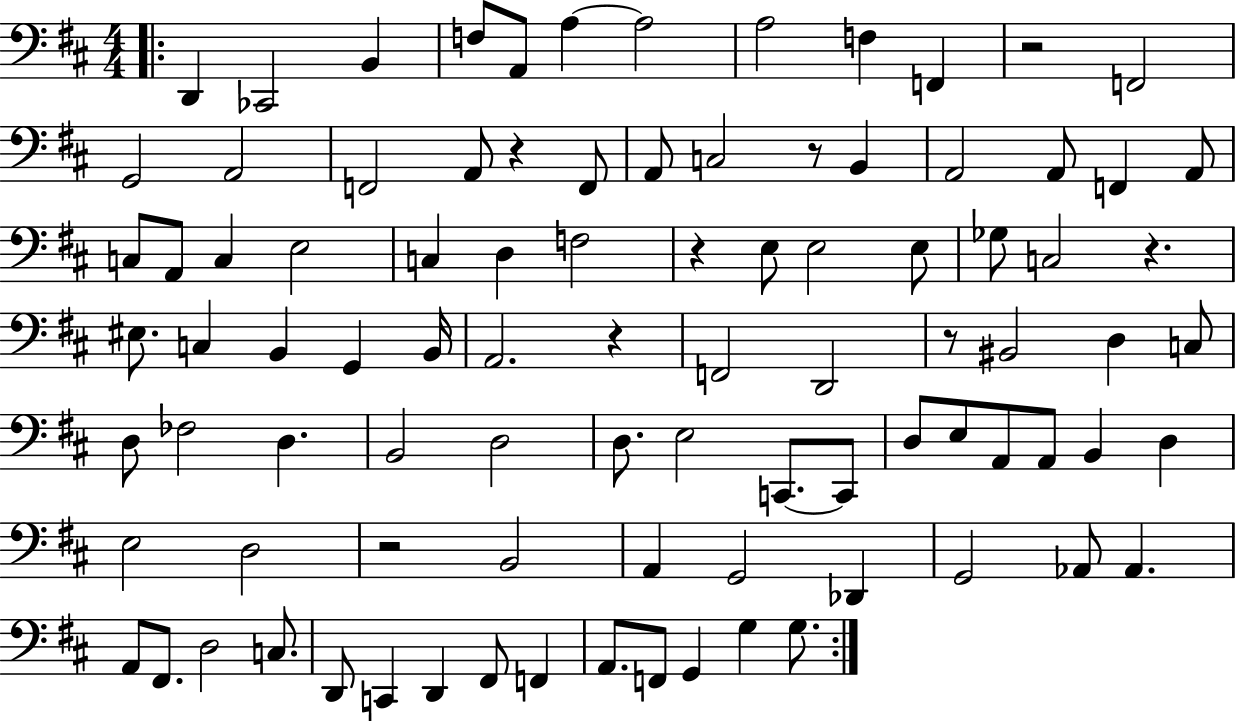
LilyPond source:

{
  \clef bass
  \numericTimeSignature
  \time 4/4
  \key d \major
  \repeat volta 2 { \bar ".|:" d,4 ces,2 b,4 | f8 a,8 a4~ a2 | a2 f4 f,4 | r2 f,2 | \break g,2 a,2 | f,2 a,8 r4 f,8 | a,8 c2 r8 b,4 | a,2 a,8 f,4 a,8 | \break c8 a,8 c4 e2 | c4 d4 f2 | r4 e8 e2 e8 | ges8 c2 r4. | \break eis8. c4 b,4 g,4 b,16 | a,2. r4 | f,2 d,2 | r8 bis,2 d4 c8 | \break d8 fes2 d4. | b,2 d2 | d8. e2 c,8.~ c,8 | d8 e8 a,8 a,8 b,4 d4 | \break e2 d2 | r2 b,2 | a,4 g,2 des,4 | g,2 aes,8 aes,4. | \break a,8 fis,8. d2 c8. | d,8 c,4 d,4 fis,8 f,4 | a,8. f,8 g,4 g4 g8. | }
}